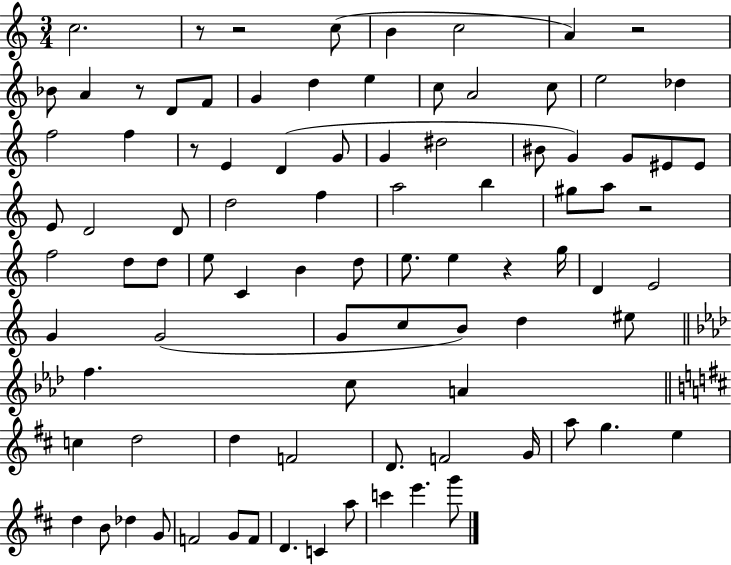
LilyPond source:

{
  \clef treble
  \numericTimeSignature
  \time 3/4
  \key c \major
  c''2. | r8 r2 c''8( | b'4 c''2 | a'4) r2 | \break bes'8 a'4 r8 d'8 f'8 | g'4 d''4 e''4 | c''8 a'2 c''8 | e''2 des''4 | \break f''2 f''4 | r8 e'4 d'4( g'8 | g'4 dis''2 | bis'8 g'4) g'8 eis'8 eis'8 | \break e'8 d'2 d'8 | d''2 f''4 | a''2 b''4 | gis''8 a''8 r2 | \break f''2 d''8 d''8 | e''8 c'4 b'4 d''8 | e''8. e''4 r4 g''16 | d'4 e'2 | \break g'4 g'2( | g'8 c''8 b'8) d''4 eis''8 | \bar "||" \break \key aes \major f''4. c''8 a'4 | \bar "||" \break \key d \major c''4 d''2 | d''4 f'2 | d'8. f'2 g'16 | a''8 g''4. e''4 | \break d''4 b'8 des''4 g'8 | f'2 g'8 f'8 | d'4. c'4 a''8 | c'''4 e'''4. g'''8 | \break \bar "|."
}